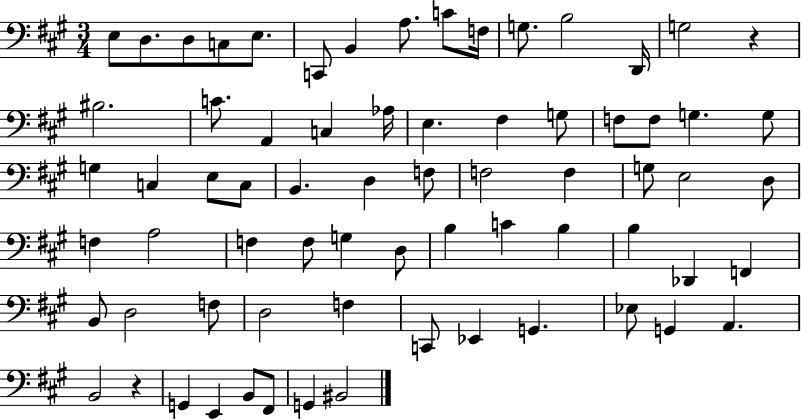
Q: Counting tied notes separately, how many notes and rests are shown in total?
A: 70